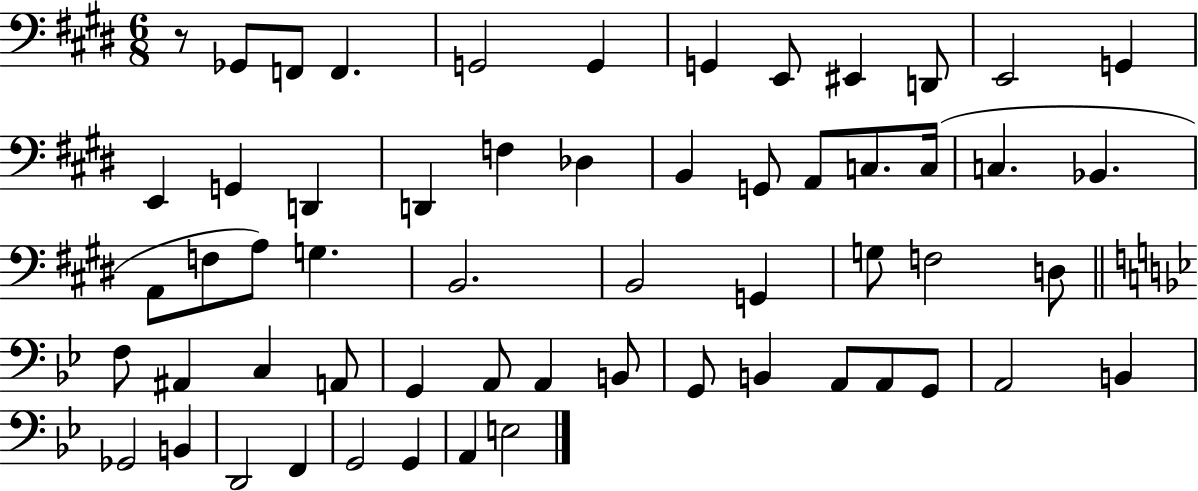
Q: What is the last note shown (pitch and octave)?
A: E3